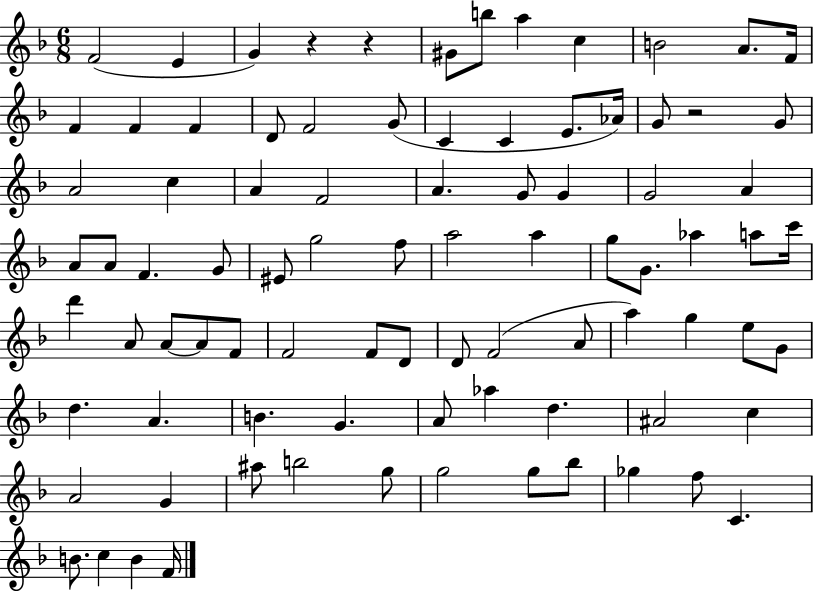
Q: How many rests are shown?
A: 3